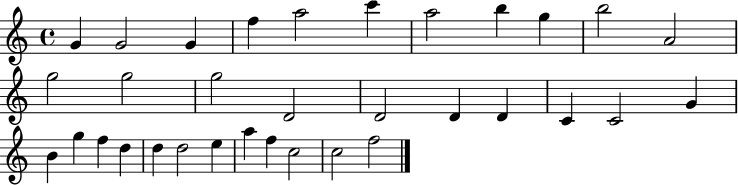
{
  \clef treble
  \time 4/4
  \defaultTimeSignature
  \key c \major
  g'4 g'2 g'4 | f''4 a''2 c'''4 | a''2 b''4 g''4 | b''2 a'2 | \break g''2 g''2 | g''2 d'2 | d'2 d'4 d'4 | c'4 c'2 g'4 | \break b'4 g''4 f''4 d''4 | d''4 d''2 e''4 | a''4 f''4 c''2 | c''2 f''2 | \break \bar "|."
}